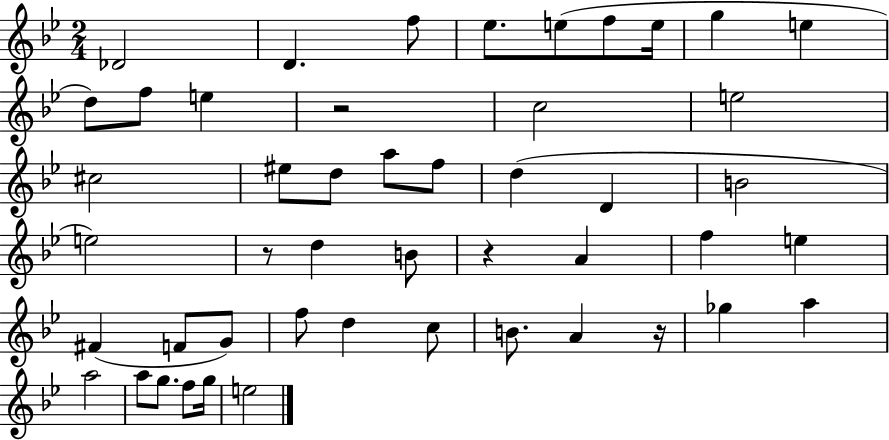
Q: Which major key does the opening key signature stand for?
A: Bb major